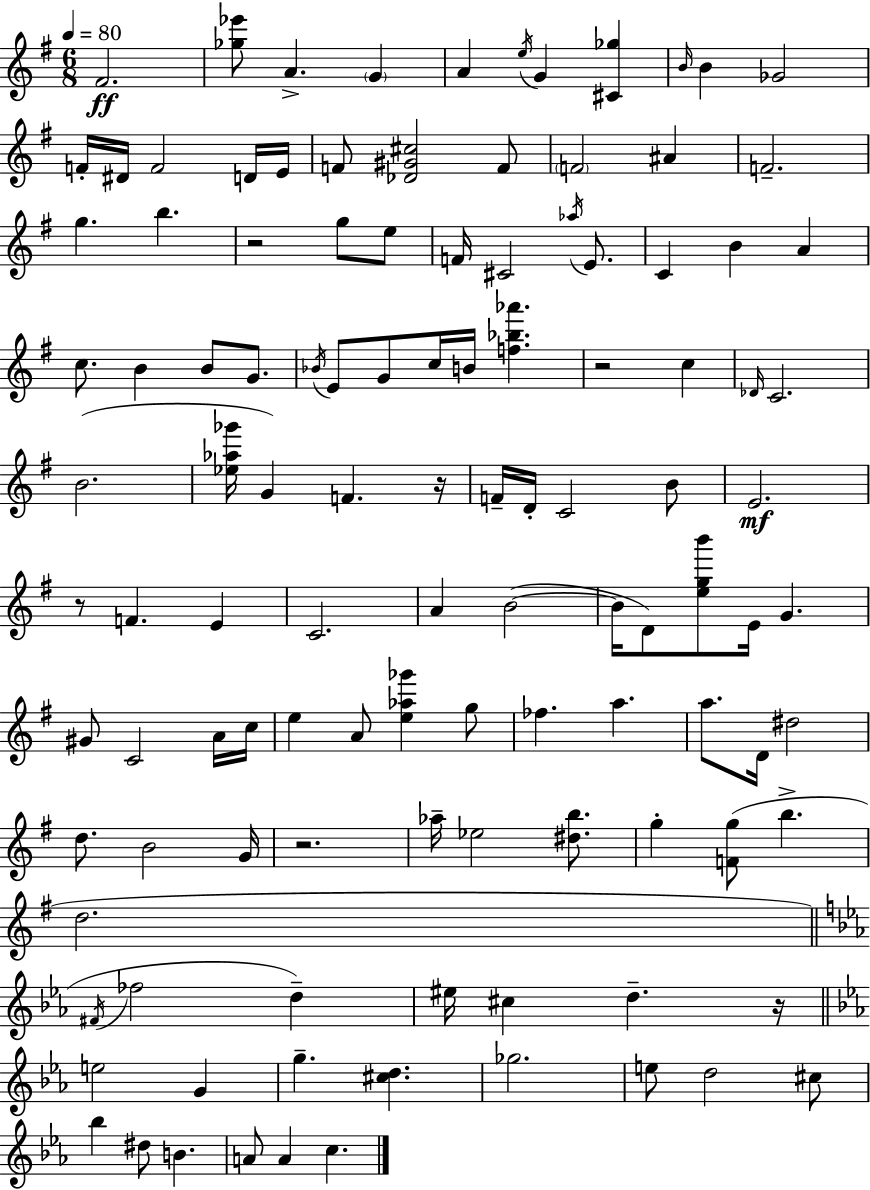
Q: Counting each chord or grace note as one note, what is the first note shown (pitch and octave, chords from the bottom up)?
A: F#4